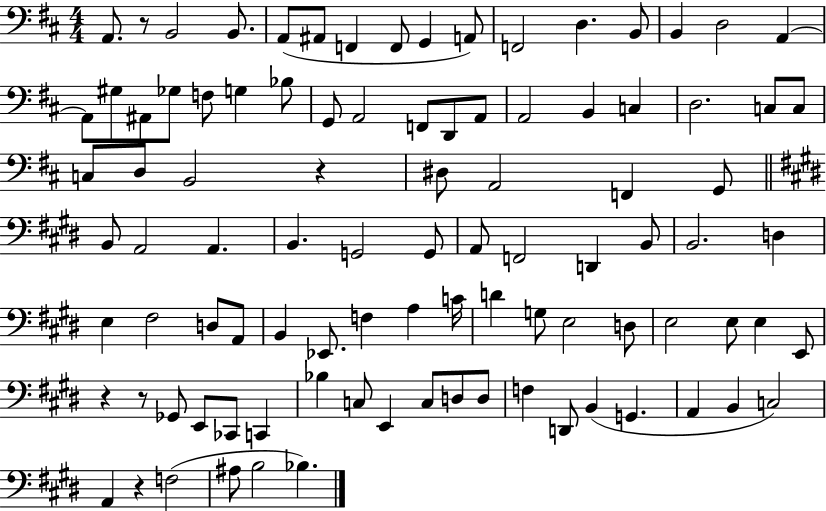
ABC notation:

X:1
T:
M:4/4
L:1/8
K:D clef=bass
A,,3/2 z B,,4 B,,3/2 | (A,, ^A,, =F,,2 =F,, G,,2 =A,,) | =F,,4 D,3 B,, | B,,2 D,4 A,,2- |
A,, ^G, ^A,, _G, =F, =G,2 _B, | G,, A,,4 =F,, D,, A,, | A,,4 B,,2 =C,2 | D,6 =C, =C, |
=C, D, B,,4 z2 | ^D, A,,4 =F,,2 G,, ||
K:E clef=bass
B,, A,,4 A,,3 | B,,3 =G,,4 =G,, | A,, =F,,4 =D,,2 B,, | B,,6 =D,2 |
E,2 F,4 =D, A,, | B,,2 _E,,3/2 =F,2 A,2 =C/2 | =D2 =G, E,4 =D, | E,4 E, E,2 E,, |
z2 z _G,, E,, _C,, =C,,2 | _B,2 =C, E,,2 =C, =D, =D, | =F,2 =D,, (B,,2 =G,,3 | A,,2 B,,2 =C,4) |
A,,2 z2 (=F,4 | ^A, B,4 _B,3) |]